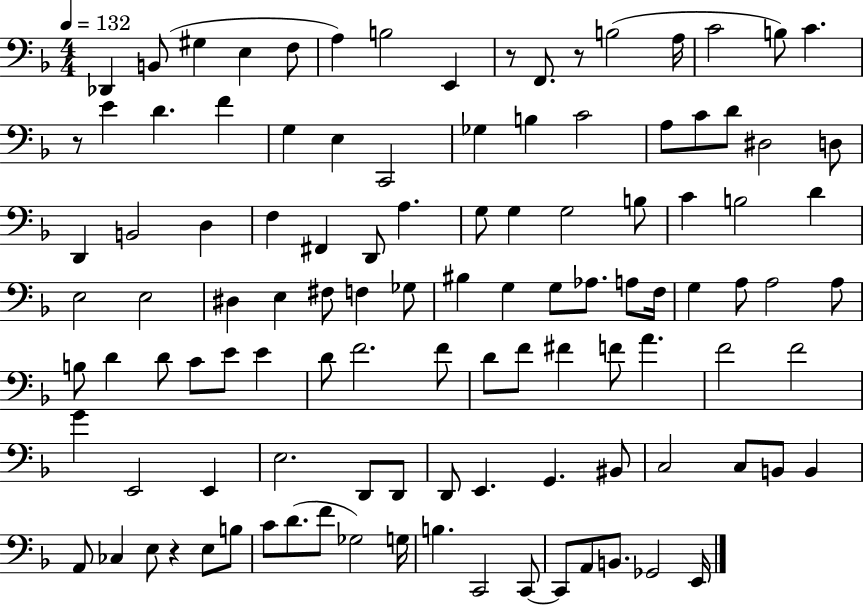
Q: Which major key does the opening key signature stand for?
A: F major